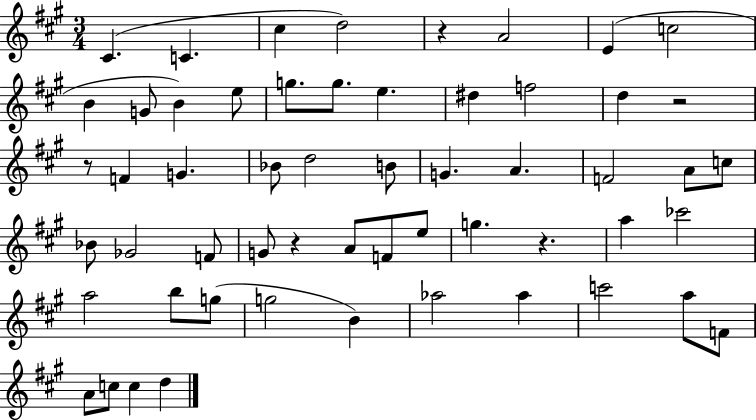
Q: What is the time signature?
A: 3/4